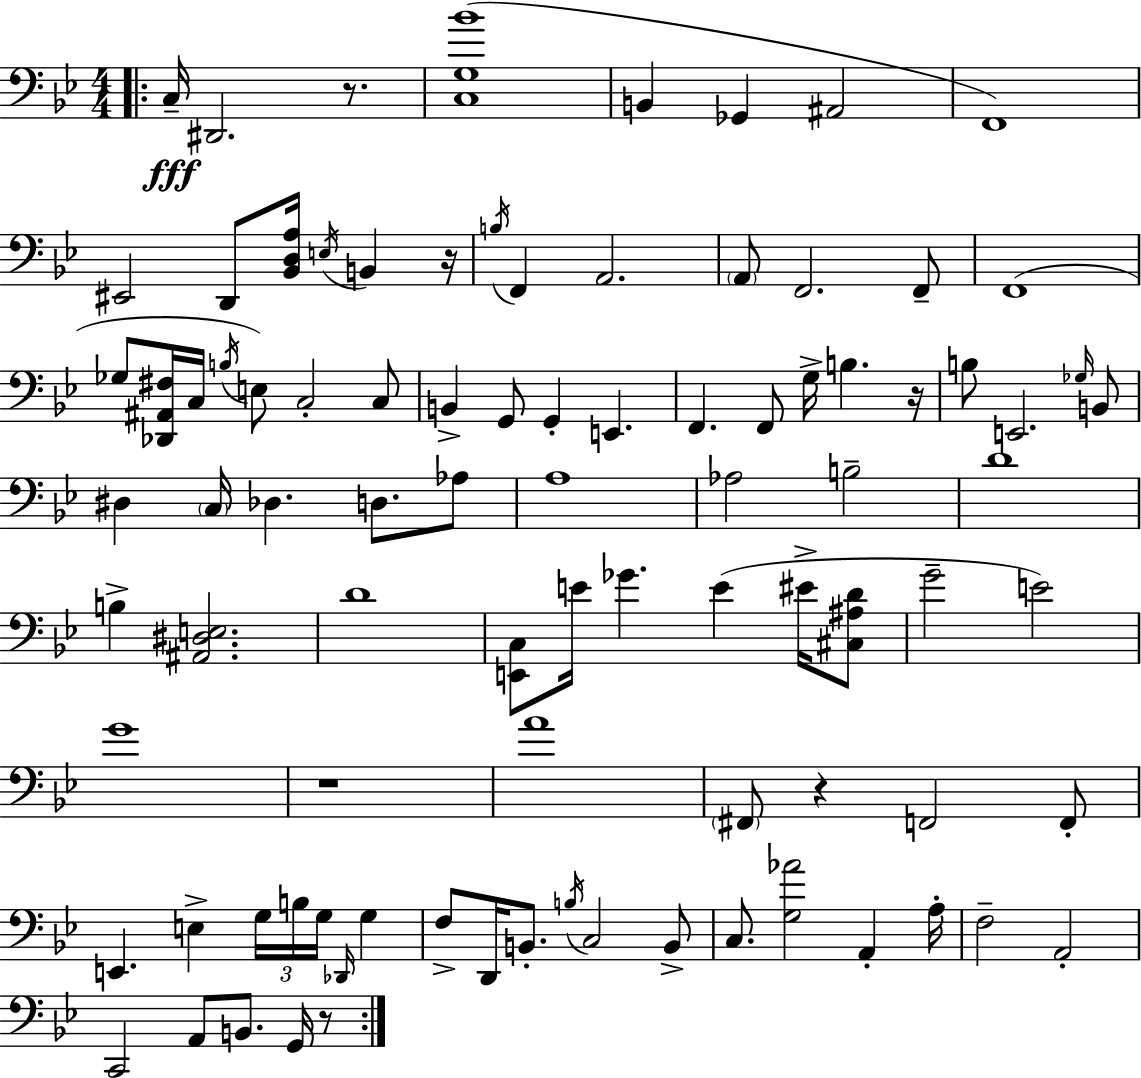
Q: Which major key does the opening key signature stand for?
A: Bb major